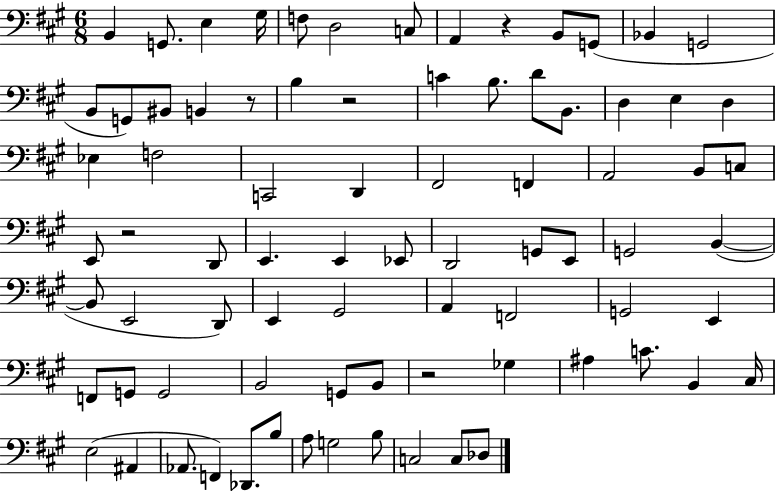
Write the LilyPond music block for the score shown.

{
  \clef bass
  \numericTimeSignature
  \time 6/8
  \key a \major
  b,4 g,8. e4 gis16 | f8 d2 c8 | a,4 r4 b,8 g,8( | bes,4 g,2 | \break b,8 g,8) bis,8 b,4 r8 | b4 r2 | c'4 b8. d'8 b,8. | d4 e4 d4 | \break ees4 f2 | c,2 d,4 | fis,2 f,4 | a,2 b,8 c8 | \break e,8 r2 d,8 | e,4. e,4 ees,8 | d,2 g,8 e,8 | g,2 b,4~( | \break b,8 e,2 d,8) | e,4 gis,2 | a,4 f,2 | g,2 e,4 | \break f,8 g,8 g,2 | b,2 g,8 b,8 | r2 ges4 | ais4 c'8. b,4 cis16 | \break e2( ais,4 | aes,8. f,4) des,8. b8 | a8 g2 b8 | c2 c8 des8 | \break \bar "|."
}